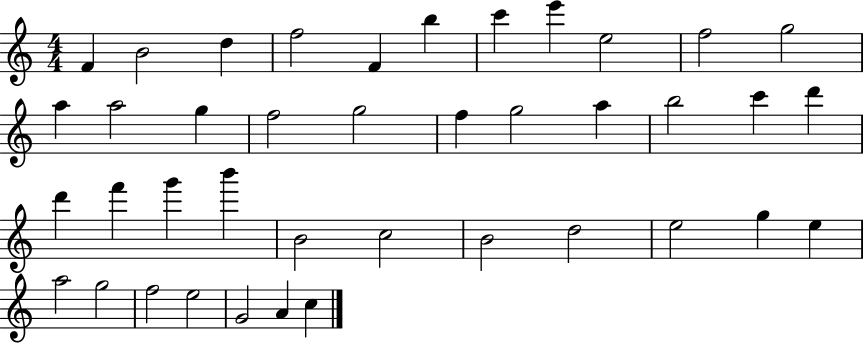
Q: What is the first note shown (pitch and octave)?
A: F4